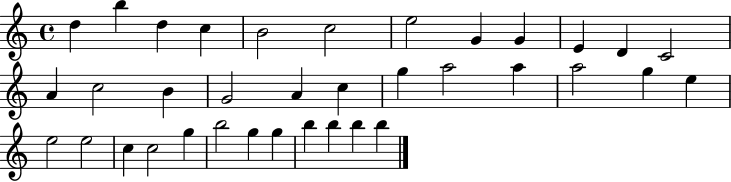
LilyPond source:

{
  \clef treble
  \time 4/4
  \defaultTimeSignature
  \key c \major
  d''4 b''4 d''4 c''4 | b'2 c''2 | e''2 g'4 g'4 | e'4 d'4 c'2 | \break a'4 c''2 b'4 | g'2 a'4 c''4 | g''4 a''2 a''4 | a''2 g''4 e''4 | \break e''2 e''2 | c''4 c''2 g''4 | b''2 g''4 g''4 | b''4 b''4 b''4 b''4 | \break \bar "|."
}